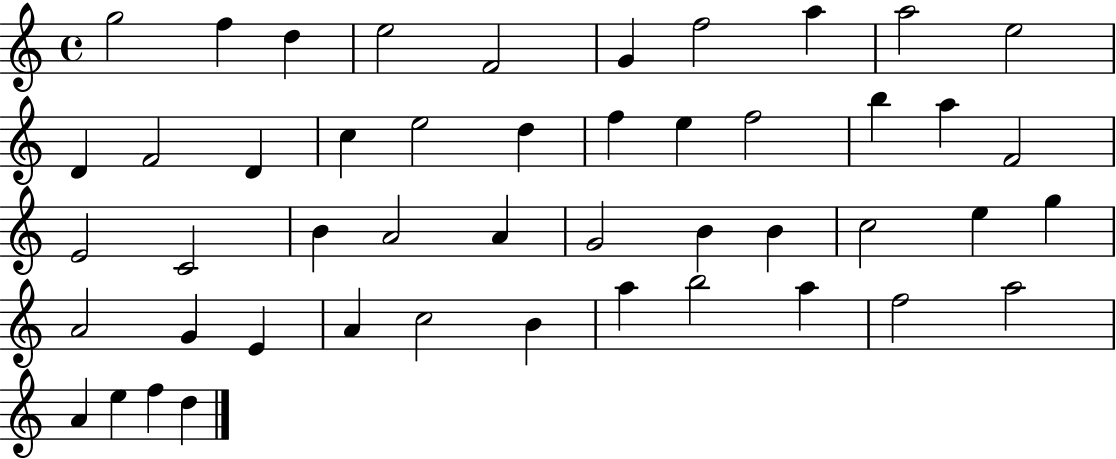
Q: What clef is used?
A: treble